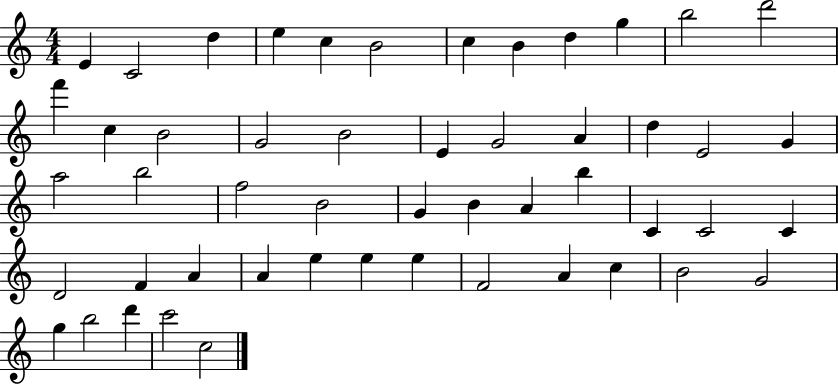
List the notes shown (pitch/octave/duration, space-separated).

E4/q C4/h D5/q E5/q C5/q B4/h C5/q B4/q D5/q G5/q B5/h D6/h F6/q C5/q B4/h G4/h B4/h E4/q G4/h A4/q D5/q E4/h G4/q A5/h B5/h F5/h B4/h G4/q B4/q A4/q B5/q C4/q C4/h C4/q D4/h F4/q A4/q A4/q E5/q E5/q E5/q F4/h A4/q C5/q B4/h G4/h G5/q B5/h D6/q C6/h C5/h